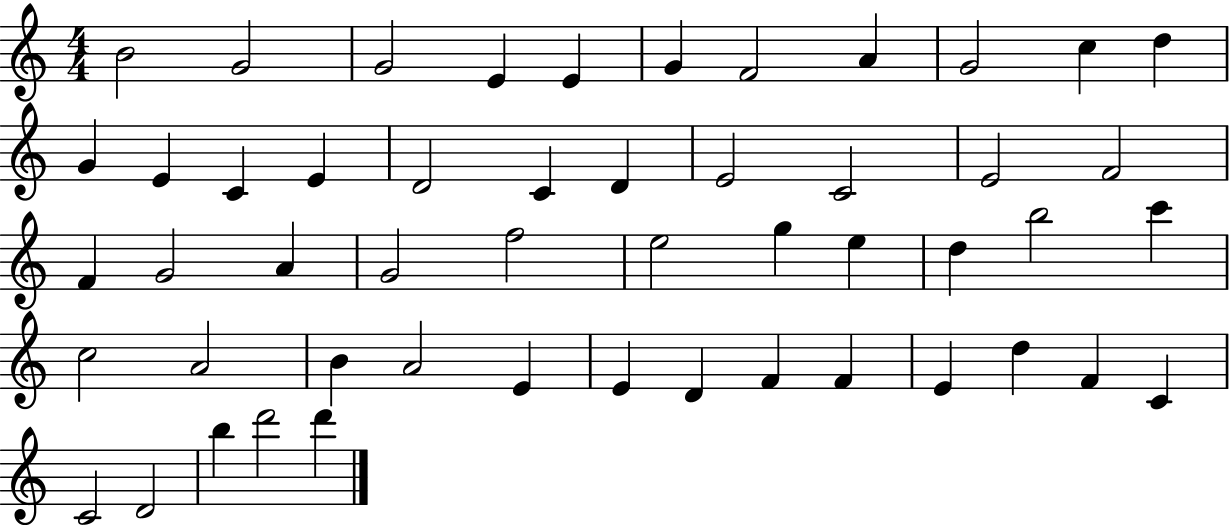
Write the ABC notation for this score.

X:1
T:
M:4/4
L:1/8
K:C
B4 G4 | G4 E2 E2 | G2 F4 A2 | G4 c2 d2 |
G2 E2 C2 E2 | D4 C2 D2 | E4 C4 | E4 F4 |
F2 G4 A2 | G4 f4 | e4 g2 e2 | d2 b4 c'2 |
c4 A4 | B2 A4 E2 | E2 D2 F2 F2 | E2 d2 F2 C2 |
C4 D4 | b2 d'4 d'2 |]